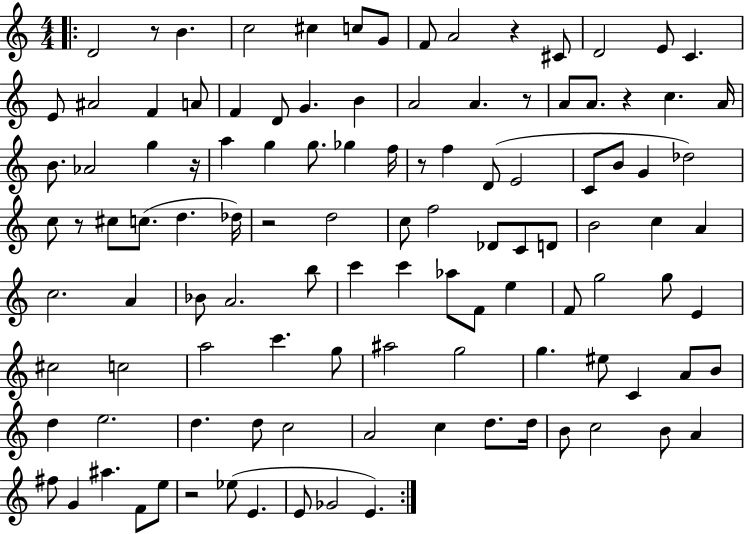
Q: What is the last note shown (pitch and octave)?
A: E4